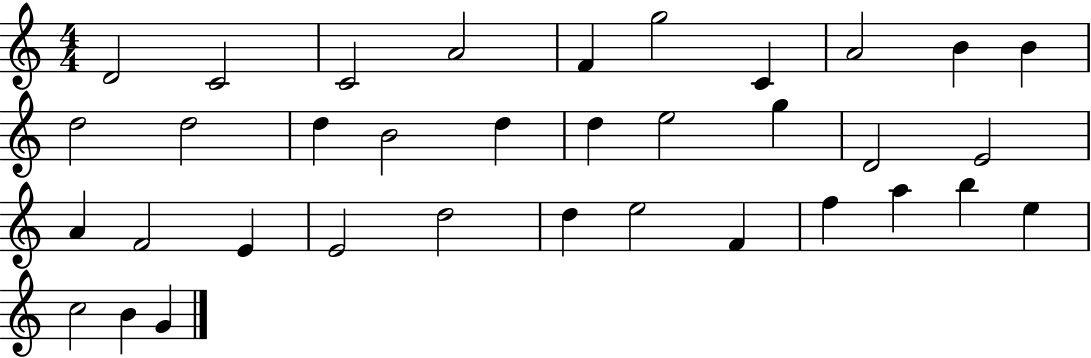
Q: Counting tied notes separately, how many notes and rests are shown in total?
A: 35